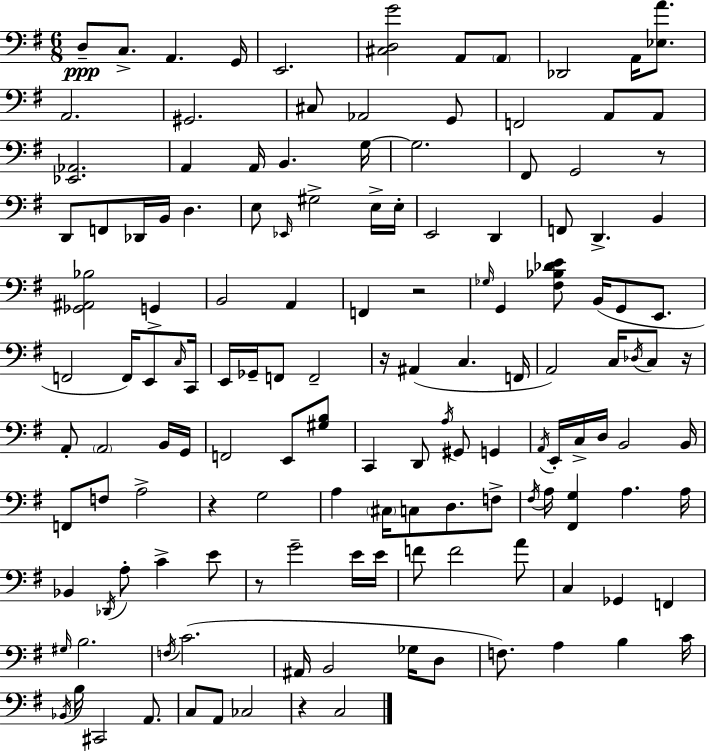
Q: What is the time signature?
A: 6/8